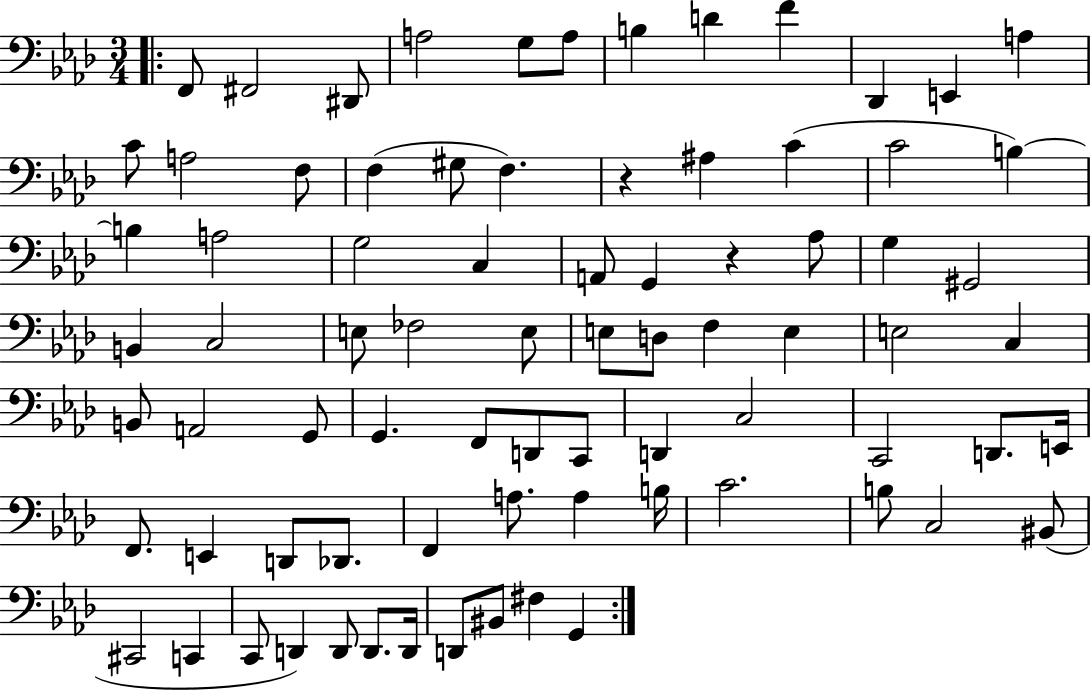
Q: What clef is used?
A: bass